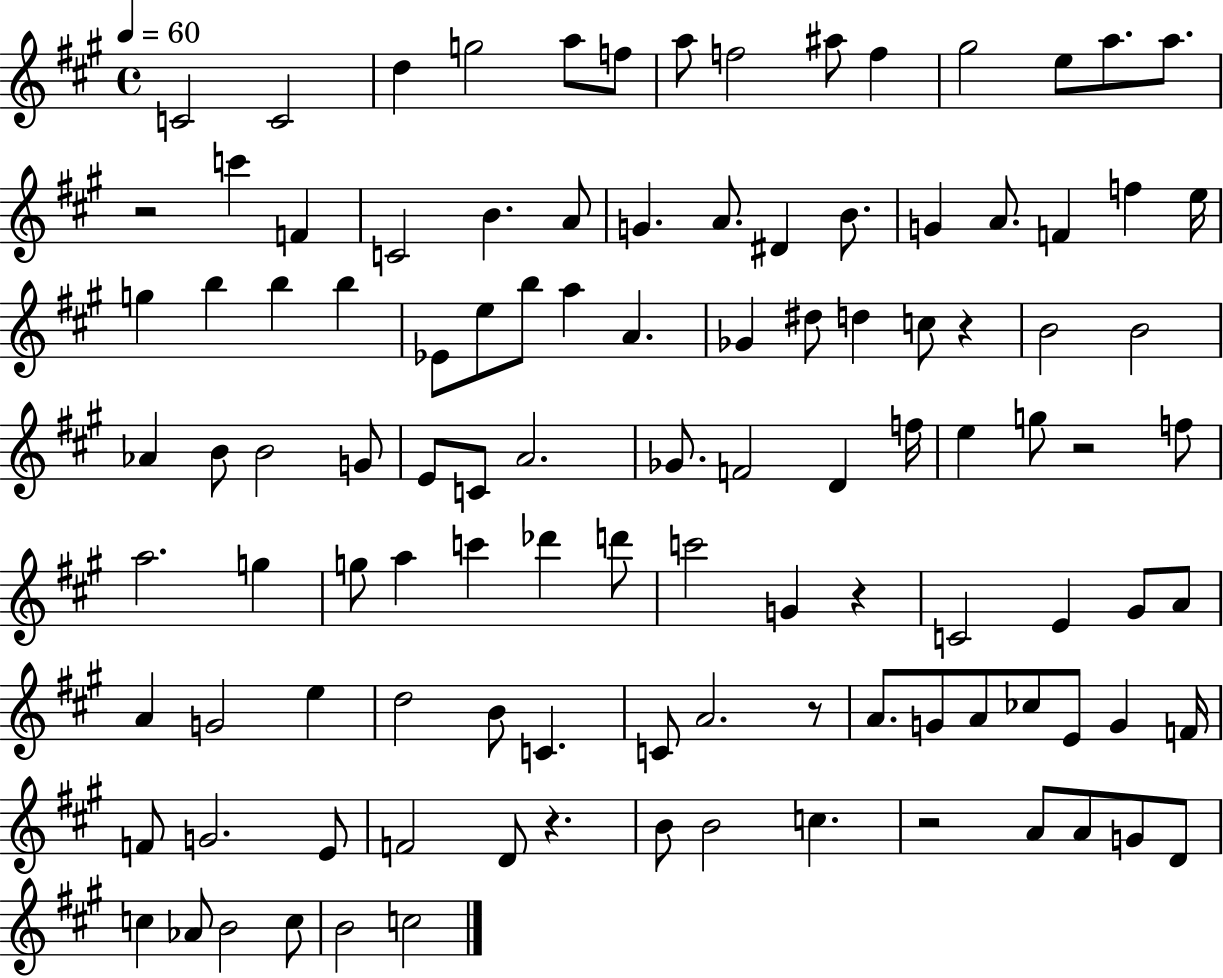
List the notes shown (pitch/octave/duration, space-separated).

C4/h C4/h D5/q G5/h A5/e F5/e A5/e F5/h A#5/e F5/q G#5/h E5/e A5/e. A5/e. R/h C6/q F4/q C4/h B4/q. A4/e G4/q. A4/e. D#4/q B4/e. G4/q A4/e. F4/q F5/q E5/s G5/q B5/q B5/q B5/q Eb4/e E5/e B5/e A5/q A4/q. Gb4/q D#5/e D5/q C5/e R/q B4/h B4/h Ab4/q B4/e B4/h G4/e E4/e C4/e A4/h. Gb4/e. F4/h D4/q F5/s E5/q G5/e R/h F5/e A5/h. G5/q G5/e A5/q C6/q Db6/q D6/e C6/h G4/q R/q C4/h E4/q G#4/e A4/e A4/q G4/h E5/q D5/h B4/e C4/q. C4/e A4/h. R/e A4/e. G4/e A4/e Cb5/e E4/e G4/q F4/s F4/e G4/h. E4/e F4/h D4/e R/q. B4/e B4/h C5/q. R/h A4/e A4/e G4/e D4/e C5/q Ab4/e B4/h C5/e B4/h C5/h